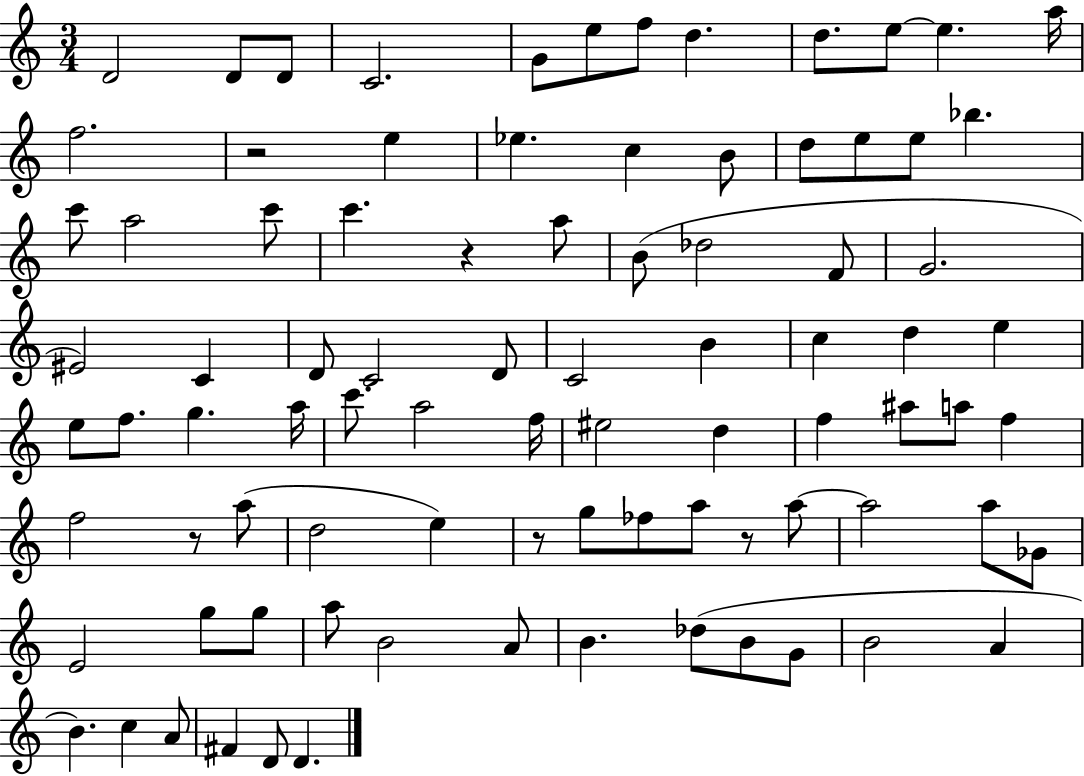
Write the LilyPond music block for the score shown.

{
  \clef treble
  \numericTimeSignature
  \time 3/4
  \key c \major
  d'2 d'8 d'8 | c'2. | g'8 e''8 f''8 d''4. | d''8. e''8~ e''4. a''16 | \break f''2. | r2 e''4 | ees''4. c''4 b'8 | d''8 e''8 e''8 bes''4. | \break c'''8 a''2 c'''8 | c'''4. r4 a''8 | b'8( des''2 f'8 | g'2. | \break eis'2) c'4 | d'8 c'2 d'8 | c'2 b'4 | c''4 d''4 e''4 | \break e''8 f''8. g''4. a''16 | c'''8. a''2 f''16 | eis''2 d''4 | f''4 ais''8 a''8 f''4 | \break f''2 r8 a''8( | d''2 e''4) | r8 g''8 fes''8 a''8 r8 a''8~ | a''2 a''8 ges'8 | \break e'2 g''8 g''8 | a''8 b'2 a'8 | b'4. des''8( b'8 g'8 | b'2 a'4 | \break b'4.) c''4 a'8 | fis'4 d'8 d'4. | \bar "|."
}